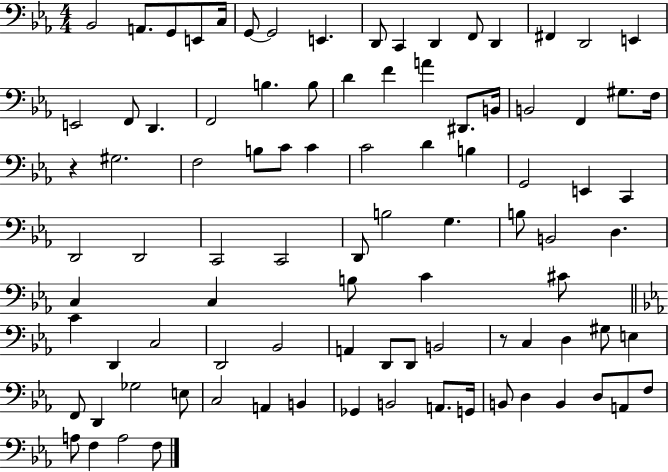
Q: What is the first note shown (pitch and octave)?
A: Bb2